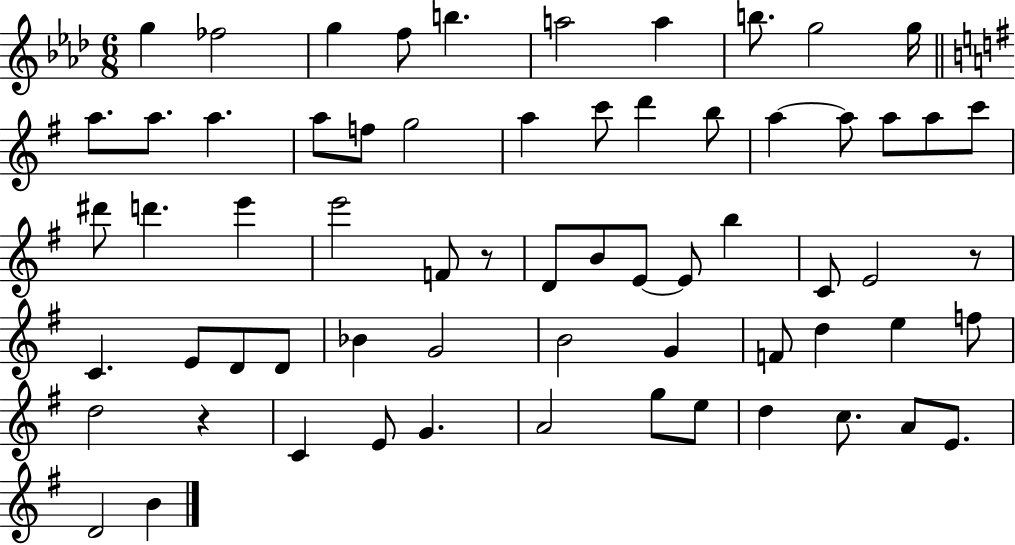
X:1
T:
M:6/8
L:1/8
K:Ab
g2 _f4 | g2 f =b3 | =a4 =a2 | =b3/2 g4 g/2 ||
K:G
a3/2 a3/2 a3 | a =f g4 | a2 c' d'2 b | a2- a a a c' |
^d' =d'3 e'2 | e'4 =F z | D B E- E b2 | C E4 z |
C3 E D D | _B2 G4 | B4 G2 | =F d2 e2 =f |
d4 z2 | C2 E G3 | A4 g e | d2 c3/2 A E3/2 |
D4 B2 |]